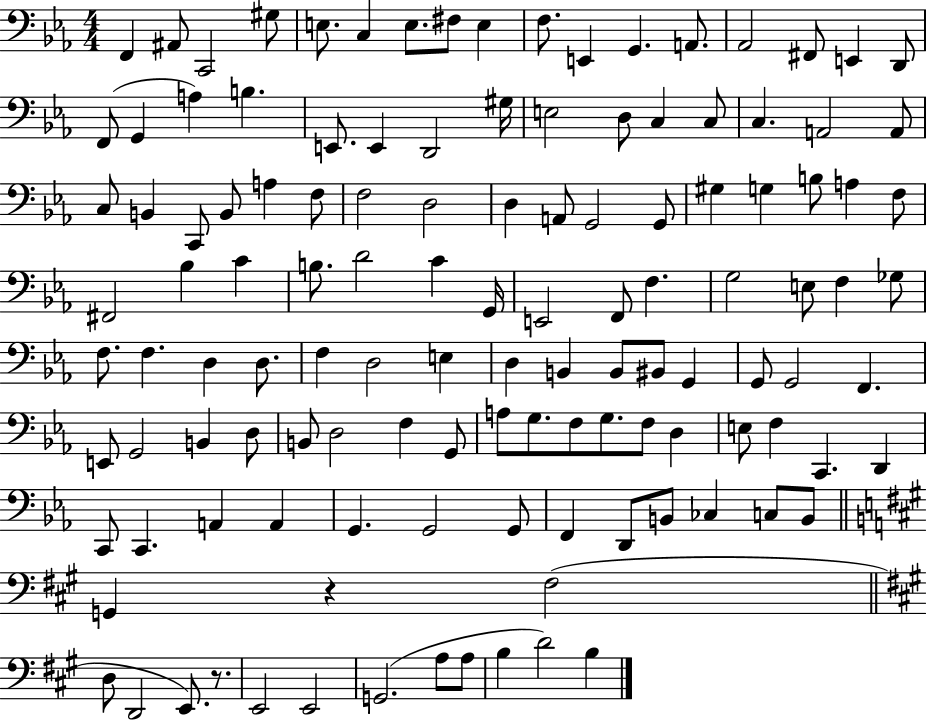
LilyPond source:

{
  \clef bass
  \numericTimeSignature
  \time 4/4
  \key ees \major
  f,4 ais,8 c,2 gis8 | e8. c4 e8. fis8 e4 | f8. e,4 g,4. a,8. | aes,2 fis,8 e,4 d,8 | \break f,8( g,4 a4) b4. | e,8. e,4 d,2 gis16 | e2 d8 c4 c8 | c4. a,2 a,8 | \break c8 b,4 c,8 b,8 a4 f8 | f2 d2 | d4 a,8 g,2 g,8 | gis4 g4 b8 a4 f8 | \break fis,2 bes4 c'4 | b8. d'2 c'4 g,16 | e,2 f,8 f4. | g2 e8 f4 ges8 | \break f8. f4. d4 d8. | f4 d2 e4 | d4 b,4 b,8 bis,8 g,4 | g,8 g,2 f,4. | \break e,8 g,2 b,4 d8 | b,8 d2 f4 g,8 | a8 g8. f8 g8. f8 d4 | e8 f4 c,4. d,4 | \break c,8 c,4. a,4 a,4 | g,4. g,2 g,8 | f,4 d,8 b,8 ces4 c8 b,8 | \bar "||" \break \key a \major g,4 r4 fis2( | \bar "||" \break \key a \major d8 d,2 e,8.) r8. | e,2 e,2 | g,2.( a8 a8 | b4 d'2) b4 | \break \bar "|."
}